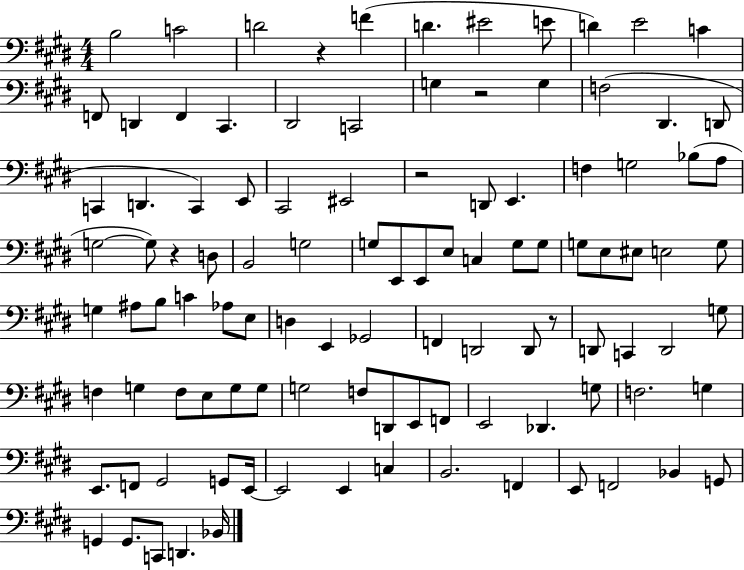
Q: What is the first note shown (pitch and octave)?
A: B3